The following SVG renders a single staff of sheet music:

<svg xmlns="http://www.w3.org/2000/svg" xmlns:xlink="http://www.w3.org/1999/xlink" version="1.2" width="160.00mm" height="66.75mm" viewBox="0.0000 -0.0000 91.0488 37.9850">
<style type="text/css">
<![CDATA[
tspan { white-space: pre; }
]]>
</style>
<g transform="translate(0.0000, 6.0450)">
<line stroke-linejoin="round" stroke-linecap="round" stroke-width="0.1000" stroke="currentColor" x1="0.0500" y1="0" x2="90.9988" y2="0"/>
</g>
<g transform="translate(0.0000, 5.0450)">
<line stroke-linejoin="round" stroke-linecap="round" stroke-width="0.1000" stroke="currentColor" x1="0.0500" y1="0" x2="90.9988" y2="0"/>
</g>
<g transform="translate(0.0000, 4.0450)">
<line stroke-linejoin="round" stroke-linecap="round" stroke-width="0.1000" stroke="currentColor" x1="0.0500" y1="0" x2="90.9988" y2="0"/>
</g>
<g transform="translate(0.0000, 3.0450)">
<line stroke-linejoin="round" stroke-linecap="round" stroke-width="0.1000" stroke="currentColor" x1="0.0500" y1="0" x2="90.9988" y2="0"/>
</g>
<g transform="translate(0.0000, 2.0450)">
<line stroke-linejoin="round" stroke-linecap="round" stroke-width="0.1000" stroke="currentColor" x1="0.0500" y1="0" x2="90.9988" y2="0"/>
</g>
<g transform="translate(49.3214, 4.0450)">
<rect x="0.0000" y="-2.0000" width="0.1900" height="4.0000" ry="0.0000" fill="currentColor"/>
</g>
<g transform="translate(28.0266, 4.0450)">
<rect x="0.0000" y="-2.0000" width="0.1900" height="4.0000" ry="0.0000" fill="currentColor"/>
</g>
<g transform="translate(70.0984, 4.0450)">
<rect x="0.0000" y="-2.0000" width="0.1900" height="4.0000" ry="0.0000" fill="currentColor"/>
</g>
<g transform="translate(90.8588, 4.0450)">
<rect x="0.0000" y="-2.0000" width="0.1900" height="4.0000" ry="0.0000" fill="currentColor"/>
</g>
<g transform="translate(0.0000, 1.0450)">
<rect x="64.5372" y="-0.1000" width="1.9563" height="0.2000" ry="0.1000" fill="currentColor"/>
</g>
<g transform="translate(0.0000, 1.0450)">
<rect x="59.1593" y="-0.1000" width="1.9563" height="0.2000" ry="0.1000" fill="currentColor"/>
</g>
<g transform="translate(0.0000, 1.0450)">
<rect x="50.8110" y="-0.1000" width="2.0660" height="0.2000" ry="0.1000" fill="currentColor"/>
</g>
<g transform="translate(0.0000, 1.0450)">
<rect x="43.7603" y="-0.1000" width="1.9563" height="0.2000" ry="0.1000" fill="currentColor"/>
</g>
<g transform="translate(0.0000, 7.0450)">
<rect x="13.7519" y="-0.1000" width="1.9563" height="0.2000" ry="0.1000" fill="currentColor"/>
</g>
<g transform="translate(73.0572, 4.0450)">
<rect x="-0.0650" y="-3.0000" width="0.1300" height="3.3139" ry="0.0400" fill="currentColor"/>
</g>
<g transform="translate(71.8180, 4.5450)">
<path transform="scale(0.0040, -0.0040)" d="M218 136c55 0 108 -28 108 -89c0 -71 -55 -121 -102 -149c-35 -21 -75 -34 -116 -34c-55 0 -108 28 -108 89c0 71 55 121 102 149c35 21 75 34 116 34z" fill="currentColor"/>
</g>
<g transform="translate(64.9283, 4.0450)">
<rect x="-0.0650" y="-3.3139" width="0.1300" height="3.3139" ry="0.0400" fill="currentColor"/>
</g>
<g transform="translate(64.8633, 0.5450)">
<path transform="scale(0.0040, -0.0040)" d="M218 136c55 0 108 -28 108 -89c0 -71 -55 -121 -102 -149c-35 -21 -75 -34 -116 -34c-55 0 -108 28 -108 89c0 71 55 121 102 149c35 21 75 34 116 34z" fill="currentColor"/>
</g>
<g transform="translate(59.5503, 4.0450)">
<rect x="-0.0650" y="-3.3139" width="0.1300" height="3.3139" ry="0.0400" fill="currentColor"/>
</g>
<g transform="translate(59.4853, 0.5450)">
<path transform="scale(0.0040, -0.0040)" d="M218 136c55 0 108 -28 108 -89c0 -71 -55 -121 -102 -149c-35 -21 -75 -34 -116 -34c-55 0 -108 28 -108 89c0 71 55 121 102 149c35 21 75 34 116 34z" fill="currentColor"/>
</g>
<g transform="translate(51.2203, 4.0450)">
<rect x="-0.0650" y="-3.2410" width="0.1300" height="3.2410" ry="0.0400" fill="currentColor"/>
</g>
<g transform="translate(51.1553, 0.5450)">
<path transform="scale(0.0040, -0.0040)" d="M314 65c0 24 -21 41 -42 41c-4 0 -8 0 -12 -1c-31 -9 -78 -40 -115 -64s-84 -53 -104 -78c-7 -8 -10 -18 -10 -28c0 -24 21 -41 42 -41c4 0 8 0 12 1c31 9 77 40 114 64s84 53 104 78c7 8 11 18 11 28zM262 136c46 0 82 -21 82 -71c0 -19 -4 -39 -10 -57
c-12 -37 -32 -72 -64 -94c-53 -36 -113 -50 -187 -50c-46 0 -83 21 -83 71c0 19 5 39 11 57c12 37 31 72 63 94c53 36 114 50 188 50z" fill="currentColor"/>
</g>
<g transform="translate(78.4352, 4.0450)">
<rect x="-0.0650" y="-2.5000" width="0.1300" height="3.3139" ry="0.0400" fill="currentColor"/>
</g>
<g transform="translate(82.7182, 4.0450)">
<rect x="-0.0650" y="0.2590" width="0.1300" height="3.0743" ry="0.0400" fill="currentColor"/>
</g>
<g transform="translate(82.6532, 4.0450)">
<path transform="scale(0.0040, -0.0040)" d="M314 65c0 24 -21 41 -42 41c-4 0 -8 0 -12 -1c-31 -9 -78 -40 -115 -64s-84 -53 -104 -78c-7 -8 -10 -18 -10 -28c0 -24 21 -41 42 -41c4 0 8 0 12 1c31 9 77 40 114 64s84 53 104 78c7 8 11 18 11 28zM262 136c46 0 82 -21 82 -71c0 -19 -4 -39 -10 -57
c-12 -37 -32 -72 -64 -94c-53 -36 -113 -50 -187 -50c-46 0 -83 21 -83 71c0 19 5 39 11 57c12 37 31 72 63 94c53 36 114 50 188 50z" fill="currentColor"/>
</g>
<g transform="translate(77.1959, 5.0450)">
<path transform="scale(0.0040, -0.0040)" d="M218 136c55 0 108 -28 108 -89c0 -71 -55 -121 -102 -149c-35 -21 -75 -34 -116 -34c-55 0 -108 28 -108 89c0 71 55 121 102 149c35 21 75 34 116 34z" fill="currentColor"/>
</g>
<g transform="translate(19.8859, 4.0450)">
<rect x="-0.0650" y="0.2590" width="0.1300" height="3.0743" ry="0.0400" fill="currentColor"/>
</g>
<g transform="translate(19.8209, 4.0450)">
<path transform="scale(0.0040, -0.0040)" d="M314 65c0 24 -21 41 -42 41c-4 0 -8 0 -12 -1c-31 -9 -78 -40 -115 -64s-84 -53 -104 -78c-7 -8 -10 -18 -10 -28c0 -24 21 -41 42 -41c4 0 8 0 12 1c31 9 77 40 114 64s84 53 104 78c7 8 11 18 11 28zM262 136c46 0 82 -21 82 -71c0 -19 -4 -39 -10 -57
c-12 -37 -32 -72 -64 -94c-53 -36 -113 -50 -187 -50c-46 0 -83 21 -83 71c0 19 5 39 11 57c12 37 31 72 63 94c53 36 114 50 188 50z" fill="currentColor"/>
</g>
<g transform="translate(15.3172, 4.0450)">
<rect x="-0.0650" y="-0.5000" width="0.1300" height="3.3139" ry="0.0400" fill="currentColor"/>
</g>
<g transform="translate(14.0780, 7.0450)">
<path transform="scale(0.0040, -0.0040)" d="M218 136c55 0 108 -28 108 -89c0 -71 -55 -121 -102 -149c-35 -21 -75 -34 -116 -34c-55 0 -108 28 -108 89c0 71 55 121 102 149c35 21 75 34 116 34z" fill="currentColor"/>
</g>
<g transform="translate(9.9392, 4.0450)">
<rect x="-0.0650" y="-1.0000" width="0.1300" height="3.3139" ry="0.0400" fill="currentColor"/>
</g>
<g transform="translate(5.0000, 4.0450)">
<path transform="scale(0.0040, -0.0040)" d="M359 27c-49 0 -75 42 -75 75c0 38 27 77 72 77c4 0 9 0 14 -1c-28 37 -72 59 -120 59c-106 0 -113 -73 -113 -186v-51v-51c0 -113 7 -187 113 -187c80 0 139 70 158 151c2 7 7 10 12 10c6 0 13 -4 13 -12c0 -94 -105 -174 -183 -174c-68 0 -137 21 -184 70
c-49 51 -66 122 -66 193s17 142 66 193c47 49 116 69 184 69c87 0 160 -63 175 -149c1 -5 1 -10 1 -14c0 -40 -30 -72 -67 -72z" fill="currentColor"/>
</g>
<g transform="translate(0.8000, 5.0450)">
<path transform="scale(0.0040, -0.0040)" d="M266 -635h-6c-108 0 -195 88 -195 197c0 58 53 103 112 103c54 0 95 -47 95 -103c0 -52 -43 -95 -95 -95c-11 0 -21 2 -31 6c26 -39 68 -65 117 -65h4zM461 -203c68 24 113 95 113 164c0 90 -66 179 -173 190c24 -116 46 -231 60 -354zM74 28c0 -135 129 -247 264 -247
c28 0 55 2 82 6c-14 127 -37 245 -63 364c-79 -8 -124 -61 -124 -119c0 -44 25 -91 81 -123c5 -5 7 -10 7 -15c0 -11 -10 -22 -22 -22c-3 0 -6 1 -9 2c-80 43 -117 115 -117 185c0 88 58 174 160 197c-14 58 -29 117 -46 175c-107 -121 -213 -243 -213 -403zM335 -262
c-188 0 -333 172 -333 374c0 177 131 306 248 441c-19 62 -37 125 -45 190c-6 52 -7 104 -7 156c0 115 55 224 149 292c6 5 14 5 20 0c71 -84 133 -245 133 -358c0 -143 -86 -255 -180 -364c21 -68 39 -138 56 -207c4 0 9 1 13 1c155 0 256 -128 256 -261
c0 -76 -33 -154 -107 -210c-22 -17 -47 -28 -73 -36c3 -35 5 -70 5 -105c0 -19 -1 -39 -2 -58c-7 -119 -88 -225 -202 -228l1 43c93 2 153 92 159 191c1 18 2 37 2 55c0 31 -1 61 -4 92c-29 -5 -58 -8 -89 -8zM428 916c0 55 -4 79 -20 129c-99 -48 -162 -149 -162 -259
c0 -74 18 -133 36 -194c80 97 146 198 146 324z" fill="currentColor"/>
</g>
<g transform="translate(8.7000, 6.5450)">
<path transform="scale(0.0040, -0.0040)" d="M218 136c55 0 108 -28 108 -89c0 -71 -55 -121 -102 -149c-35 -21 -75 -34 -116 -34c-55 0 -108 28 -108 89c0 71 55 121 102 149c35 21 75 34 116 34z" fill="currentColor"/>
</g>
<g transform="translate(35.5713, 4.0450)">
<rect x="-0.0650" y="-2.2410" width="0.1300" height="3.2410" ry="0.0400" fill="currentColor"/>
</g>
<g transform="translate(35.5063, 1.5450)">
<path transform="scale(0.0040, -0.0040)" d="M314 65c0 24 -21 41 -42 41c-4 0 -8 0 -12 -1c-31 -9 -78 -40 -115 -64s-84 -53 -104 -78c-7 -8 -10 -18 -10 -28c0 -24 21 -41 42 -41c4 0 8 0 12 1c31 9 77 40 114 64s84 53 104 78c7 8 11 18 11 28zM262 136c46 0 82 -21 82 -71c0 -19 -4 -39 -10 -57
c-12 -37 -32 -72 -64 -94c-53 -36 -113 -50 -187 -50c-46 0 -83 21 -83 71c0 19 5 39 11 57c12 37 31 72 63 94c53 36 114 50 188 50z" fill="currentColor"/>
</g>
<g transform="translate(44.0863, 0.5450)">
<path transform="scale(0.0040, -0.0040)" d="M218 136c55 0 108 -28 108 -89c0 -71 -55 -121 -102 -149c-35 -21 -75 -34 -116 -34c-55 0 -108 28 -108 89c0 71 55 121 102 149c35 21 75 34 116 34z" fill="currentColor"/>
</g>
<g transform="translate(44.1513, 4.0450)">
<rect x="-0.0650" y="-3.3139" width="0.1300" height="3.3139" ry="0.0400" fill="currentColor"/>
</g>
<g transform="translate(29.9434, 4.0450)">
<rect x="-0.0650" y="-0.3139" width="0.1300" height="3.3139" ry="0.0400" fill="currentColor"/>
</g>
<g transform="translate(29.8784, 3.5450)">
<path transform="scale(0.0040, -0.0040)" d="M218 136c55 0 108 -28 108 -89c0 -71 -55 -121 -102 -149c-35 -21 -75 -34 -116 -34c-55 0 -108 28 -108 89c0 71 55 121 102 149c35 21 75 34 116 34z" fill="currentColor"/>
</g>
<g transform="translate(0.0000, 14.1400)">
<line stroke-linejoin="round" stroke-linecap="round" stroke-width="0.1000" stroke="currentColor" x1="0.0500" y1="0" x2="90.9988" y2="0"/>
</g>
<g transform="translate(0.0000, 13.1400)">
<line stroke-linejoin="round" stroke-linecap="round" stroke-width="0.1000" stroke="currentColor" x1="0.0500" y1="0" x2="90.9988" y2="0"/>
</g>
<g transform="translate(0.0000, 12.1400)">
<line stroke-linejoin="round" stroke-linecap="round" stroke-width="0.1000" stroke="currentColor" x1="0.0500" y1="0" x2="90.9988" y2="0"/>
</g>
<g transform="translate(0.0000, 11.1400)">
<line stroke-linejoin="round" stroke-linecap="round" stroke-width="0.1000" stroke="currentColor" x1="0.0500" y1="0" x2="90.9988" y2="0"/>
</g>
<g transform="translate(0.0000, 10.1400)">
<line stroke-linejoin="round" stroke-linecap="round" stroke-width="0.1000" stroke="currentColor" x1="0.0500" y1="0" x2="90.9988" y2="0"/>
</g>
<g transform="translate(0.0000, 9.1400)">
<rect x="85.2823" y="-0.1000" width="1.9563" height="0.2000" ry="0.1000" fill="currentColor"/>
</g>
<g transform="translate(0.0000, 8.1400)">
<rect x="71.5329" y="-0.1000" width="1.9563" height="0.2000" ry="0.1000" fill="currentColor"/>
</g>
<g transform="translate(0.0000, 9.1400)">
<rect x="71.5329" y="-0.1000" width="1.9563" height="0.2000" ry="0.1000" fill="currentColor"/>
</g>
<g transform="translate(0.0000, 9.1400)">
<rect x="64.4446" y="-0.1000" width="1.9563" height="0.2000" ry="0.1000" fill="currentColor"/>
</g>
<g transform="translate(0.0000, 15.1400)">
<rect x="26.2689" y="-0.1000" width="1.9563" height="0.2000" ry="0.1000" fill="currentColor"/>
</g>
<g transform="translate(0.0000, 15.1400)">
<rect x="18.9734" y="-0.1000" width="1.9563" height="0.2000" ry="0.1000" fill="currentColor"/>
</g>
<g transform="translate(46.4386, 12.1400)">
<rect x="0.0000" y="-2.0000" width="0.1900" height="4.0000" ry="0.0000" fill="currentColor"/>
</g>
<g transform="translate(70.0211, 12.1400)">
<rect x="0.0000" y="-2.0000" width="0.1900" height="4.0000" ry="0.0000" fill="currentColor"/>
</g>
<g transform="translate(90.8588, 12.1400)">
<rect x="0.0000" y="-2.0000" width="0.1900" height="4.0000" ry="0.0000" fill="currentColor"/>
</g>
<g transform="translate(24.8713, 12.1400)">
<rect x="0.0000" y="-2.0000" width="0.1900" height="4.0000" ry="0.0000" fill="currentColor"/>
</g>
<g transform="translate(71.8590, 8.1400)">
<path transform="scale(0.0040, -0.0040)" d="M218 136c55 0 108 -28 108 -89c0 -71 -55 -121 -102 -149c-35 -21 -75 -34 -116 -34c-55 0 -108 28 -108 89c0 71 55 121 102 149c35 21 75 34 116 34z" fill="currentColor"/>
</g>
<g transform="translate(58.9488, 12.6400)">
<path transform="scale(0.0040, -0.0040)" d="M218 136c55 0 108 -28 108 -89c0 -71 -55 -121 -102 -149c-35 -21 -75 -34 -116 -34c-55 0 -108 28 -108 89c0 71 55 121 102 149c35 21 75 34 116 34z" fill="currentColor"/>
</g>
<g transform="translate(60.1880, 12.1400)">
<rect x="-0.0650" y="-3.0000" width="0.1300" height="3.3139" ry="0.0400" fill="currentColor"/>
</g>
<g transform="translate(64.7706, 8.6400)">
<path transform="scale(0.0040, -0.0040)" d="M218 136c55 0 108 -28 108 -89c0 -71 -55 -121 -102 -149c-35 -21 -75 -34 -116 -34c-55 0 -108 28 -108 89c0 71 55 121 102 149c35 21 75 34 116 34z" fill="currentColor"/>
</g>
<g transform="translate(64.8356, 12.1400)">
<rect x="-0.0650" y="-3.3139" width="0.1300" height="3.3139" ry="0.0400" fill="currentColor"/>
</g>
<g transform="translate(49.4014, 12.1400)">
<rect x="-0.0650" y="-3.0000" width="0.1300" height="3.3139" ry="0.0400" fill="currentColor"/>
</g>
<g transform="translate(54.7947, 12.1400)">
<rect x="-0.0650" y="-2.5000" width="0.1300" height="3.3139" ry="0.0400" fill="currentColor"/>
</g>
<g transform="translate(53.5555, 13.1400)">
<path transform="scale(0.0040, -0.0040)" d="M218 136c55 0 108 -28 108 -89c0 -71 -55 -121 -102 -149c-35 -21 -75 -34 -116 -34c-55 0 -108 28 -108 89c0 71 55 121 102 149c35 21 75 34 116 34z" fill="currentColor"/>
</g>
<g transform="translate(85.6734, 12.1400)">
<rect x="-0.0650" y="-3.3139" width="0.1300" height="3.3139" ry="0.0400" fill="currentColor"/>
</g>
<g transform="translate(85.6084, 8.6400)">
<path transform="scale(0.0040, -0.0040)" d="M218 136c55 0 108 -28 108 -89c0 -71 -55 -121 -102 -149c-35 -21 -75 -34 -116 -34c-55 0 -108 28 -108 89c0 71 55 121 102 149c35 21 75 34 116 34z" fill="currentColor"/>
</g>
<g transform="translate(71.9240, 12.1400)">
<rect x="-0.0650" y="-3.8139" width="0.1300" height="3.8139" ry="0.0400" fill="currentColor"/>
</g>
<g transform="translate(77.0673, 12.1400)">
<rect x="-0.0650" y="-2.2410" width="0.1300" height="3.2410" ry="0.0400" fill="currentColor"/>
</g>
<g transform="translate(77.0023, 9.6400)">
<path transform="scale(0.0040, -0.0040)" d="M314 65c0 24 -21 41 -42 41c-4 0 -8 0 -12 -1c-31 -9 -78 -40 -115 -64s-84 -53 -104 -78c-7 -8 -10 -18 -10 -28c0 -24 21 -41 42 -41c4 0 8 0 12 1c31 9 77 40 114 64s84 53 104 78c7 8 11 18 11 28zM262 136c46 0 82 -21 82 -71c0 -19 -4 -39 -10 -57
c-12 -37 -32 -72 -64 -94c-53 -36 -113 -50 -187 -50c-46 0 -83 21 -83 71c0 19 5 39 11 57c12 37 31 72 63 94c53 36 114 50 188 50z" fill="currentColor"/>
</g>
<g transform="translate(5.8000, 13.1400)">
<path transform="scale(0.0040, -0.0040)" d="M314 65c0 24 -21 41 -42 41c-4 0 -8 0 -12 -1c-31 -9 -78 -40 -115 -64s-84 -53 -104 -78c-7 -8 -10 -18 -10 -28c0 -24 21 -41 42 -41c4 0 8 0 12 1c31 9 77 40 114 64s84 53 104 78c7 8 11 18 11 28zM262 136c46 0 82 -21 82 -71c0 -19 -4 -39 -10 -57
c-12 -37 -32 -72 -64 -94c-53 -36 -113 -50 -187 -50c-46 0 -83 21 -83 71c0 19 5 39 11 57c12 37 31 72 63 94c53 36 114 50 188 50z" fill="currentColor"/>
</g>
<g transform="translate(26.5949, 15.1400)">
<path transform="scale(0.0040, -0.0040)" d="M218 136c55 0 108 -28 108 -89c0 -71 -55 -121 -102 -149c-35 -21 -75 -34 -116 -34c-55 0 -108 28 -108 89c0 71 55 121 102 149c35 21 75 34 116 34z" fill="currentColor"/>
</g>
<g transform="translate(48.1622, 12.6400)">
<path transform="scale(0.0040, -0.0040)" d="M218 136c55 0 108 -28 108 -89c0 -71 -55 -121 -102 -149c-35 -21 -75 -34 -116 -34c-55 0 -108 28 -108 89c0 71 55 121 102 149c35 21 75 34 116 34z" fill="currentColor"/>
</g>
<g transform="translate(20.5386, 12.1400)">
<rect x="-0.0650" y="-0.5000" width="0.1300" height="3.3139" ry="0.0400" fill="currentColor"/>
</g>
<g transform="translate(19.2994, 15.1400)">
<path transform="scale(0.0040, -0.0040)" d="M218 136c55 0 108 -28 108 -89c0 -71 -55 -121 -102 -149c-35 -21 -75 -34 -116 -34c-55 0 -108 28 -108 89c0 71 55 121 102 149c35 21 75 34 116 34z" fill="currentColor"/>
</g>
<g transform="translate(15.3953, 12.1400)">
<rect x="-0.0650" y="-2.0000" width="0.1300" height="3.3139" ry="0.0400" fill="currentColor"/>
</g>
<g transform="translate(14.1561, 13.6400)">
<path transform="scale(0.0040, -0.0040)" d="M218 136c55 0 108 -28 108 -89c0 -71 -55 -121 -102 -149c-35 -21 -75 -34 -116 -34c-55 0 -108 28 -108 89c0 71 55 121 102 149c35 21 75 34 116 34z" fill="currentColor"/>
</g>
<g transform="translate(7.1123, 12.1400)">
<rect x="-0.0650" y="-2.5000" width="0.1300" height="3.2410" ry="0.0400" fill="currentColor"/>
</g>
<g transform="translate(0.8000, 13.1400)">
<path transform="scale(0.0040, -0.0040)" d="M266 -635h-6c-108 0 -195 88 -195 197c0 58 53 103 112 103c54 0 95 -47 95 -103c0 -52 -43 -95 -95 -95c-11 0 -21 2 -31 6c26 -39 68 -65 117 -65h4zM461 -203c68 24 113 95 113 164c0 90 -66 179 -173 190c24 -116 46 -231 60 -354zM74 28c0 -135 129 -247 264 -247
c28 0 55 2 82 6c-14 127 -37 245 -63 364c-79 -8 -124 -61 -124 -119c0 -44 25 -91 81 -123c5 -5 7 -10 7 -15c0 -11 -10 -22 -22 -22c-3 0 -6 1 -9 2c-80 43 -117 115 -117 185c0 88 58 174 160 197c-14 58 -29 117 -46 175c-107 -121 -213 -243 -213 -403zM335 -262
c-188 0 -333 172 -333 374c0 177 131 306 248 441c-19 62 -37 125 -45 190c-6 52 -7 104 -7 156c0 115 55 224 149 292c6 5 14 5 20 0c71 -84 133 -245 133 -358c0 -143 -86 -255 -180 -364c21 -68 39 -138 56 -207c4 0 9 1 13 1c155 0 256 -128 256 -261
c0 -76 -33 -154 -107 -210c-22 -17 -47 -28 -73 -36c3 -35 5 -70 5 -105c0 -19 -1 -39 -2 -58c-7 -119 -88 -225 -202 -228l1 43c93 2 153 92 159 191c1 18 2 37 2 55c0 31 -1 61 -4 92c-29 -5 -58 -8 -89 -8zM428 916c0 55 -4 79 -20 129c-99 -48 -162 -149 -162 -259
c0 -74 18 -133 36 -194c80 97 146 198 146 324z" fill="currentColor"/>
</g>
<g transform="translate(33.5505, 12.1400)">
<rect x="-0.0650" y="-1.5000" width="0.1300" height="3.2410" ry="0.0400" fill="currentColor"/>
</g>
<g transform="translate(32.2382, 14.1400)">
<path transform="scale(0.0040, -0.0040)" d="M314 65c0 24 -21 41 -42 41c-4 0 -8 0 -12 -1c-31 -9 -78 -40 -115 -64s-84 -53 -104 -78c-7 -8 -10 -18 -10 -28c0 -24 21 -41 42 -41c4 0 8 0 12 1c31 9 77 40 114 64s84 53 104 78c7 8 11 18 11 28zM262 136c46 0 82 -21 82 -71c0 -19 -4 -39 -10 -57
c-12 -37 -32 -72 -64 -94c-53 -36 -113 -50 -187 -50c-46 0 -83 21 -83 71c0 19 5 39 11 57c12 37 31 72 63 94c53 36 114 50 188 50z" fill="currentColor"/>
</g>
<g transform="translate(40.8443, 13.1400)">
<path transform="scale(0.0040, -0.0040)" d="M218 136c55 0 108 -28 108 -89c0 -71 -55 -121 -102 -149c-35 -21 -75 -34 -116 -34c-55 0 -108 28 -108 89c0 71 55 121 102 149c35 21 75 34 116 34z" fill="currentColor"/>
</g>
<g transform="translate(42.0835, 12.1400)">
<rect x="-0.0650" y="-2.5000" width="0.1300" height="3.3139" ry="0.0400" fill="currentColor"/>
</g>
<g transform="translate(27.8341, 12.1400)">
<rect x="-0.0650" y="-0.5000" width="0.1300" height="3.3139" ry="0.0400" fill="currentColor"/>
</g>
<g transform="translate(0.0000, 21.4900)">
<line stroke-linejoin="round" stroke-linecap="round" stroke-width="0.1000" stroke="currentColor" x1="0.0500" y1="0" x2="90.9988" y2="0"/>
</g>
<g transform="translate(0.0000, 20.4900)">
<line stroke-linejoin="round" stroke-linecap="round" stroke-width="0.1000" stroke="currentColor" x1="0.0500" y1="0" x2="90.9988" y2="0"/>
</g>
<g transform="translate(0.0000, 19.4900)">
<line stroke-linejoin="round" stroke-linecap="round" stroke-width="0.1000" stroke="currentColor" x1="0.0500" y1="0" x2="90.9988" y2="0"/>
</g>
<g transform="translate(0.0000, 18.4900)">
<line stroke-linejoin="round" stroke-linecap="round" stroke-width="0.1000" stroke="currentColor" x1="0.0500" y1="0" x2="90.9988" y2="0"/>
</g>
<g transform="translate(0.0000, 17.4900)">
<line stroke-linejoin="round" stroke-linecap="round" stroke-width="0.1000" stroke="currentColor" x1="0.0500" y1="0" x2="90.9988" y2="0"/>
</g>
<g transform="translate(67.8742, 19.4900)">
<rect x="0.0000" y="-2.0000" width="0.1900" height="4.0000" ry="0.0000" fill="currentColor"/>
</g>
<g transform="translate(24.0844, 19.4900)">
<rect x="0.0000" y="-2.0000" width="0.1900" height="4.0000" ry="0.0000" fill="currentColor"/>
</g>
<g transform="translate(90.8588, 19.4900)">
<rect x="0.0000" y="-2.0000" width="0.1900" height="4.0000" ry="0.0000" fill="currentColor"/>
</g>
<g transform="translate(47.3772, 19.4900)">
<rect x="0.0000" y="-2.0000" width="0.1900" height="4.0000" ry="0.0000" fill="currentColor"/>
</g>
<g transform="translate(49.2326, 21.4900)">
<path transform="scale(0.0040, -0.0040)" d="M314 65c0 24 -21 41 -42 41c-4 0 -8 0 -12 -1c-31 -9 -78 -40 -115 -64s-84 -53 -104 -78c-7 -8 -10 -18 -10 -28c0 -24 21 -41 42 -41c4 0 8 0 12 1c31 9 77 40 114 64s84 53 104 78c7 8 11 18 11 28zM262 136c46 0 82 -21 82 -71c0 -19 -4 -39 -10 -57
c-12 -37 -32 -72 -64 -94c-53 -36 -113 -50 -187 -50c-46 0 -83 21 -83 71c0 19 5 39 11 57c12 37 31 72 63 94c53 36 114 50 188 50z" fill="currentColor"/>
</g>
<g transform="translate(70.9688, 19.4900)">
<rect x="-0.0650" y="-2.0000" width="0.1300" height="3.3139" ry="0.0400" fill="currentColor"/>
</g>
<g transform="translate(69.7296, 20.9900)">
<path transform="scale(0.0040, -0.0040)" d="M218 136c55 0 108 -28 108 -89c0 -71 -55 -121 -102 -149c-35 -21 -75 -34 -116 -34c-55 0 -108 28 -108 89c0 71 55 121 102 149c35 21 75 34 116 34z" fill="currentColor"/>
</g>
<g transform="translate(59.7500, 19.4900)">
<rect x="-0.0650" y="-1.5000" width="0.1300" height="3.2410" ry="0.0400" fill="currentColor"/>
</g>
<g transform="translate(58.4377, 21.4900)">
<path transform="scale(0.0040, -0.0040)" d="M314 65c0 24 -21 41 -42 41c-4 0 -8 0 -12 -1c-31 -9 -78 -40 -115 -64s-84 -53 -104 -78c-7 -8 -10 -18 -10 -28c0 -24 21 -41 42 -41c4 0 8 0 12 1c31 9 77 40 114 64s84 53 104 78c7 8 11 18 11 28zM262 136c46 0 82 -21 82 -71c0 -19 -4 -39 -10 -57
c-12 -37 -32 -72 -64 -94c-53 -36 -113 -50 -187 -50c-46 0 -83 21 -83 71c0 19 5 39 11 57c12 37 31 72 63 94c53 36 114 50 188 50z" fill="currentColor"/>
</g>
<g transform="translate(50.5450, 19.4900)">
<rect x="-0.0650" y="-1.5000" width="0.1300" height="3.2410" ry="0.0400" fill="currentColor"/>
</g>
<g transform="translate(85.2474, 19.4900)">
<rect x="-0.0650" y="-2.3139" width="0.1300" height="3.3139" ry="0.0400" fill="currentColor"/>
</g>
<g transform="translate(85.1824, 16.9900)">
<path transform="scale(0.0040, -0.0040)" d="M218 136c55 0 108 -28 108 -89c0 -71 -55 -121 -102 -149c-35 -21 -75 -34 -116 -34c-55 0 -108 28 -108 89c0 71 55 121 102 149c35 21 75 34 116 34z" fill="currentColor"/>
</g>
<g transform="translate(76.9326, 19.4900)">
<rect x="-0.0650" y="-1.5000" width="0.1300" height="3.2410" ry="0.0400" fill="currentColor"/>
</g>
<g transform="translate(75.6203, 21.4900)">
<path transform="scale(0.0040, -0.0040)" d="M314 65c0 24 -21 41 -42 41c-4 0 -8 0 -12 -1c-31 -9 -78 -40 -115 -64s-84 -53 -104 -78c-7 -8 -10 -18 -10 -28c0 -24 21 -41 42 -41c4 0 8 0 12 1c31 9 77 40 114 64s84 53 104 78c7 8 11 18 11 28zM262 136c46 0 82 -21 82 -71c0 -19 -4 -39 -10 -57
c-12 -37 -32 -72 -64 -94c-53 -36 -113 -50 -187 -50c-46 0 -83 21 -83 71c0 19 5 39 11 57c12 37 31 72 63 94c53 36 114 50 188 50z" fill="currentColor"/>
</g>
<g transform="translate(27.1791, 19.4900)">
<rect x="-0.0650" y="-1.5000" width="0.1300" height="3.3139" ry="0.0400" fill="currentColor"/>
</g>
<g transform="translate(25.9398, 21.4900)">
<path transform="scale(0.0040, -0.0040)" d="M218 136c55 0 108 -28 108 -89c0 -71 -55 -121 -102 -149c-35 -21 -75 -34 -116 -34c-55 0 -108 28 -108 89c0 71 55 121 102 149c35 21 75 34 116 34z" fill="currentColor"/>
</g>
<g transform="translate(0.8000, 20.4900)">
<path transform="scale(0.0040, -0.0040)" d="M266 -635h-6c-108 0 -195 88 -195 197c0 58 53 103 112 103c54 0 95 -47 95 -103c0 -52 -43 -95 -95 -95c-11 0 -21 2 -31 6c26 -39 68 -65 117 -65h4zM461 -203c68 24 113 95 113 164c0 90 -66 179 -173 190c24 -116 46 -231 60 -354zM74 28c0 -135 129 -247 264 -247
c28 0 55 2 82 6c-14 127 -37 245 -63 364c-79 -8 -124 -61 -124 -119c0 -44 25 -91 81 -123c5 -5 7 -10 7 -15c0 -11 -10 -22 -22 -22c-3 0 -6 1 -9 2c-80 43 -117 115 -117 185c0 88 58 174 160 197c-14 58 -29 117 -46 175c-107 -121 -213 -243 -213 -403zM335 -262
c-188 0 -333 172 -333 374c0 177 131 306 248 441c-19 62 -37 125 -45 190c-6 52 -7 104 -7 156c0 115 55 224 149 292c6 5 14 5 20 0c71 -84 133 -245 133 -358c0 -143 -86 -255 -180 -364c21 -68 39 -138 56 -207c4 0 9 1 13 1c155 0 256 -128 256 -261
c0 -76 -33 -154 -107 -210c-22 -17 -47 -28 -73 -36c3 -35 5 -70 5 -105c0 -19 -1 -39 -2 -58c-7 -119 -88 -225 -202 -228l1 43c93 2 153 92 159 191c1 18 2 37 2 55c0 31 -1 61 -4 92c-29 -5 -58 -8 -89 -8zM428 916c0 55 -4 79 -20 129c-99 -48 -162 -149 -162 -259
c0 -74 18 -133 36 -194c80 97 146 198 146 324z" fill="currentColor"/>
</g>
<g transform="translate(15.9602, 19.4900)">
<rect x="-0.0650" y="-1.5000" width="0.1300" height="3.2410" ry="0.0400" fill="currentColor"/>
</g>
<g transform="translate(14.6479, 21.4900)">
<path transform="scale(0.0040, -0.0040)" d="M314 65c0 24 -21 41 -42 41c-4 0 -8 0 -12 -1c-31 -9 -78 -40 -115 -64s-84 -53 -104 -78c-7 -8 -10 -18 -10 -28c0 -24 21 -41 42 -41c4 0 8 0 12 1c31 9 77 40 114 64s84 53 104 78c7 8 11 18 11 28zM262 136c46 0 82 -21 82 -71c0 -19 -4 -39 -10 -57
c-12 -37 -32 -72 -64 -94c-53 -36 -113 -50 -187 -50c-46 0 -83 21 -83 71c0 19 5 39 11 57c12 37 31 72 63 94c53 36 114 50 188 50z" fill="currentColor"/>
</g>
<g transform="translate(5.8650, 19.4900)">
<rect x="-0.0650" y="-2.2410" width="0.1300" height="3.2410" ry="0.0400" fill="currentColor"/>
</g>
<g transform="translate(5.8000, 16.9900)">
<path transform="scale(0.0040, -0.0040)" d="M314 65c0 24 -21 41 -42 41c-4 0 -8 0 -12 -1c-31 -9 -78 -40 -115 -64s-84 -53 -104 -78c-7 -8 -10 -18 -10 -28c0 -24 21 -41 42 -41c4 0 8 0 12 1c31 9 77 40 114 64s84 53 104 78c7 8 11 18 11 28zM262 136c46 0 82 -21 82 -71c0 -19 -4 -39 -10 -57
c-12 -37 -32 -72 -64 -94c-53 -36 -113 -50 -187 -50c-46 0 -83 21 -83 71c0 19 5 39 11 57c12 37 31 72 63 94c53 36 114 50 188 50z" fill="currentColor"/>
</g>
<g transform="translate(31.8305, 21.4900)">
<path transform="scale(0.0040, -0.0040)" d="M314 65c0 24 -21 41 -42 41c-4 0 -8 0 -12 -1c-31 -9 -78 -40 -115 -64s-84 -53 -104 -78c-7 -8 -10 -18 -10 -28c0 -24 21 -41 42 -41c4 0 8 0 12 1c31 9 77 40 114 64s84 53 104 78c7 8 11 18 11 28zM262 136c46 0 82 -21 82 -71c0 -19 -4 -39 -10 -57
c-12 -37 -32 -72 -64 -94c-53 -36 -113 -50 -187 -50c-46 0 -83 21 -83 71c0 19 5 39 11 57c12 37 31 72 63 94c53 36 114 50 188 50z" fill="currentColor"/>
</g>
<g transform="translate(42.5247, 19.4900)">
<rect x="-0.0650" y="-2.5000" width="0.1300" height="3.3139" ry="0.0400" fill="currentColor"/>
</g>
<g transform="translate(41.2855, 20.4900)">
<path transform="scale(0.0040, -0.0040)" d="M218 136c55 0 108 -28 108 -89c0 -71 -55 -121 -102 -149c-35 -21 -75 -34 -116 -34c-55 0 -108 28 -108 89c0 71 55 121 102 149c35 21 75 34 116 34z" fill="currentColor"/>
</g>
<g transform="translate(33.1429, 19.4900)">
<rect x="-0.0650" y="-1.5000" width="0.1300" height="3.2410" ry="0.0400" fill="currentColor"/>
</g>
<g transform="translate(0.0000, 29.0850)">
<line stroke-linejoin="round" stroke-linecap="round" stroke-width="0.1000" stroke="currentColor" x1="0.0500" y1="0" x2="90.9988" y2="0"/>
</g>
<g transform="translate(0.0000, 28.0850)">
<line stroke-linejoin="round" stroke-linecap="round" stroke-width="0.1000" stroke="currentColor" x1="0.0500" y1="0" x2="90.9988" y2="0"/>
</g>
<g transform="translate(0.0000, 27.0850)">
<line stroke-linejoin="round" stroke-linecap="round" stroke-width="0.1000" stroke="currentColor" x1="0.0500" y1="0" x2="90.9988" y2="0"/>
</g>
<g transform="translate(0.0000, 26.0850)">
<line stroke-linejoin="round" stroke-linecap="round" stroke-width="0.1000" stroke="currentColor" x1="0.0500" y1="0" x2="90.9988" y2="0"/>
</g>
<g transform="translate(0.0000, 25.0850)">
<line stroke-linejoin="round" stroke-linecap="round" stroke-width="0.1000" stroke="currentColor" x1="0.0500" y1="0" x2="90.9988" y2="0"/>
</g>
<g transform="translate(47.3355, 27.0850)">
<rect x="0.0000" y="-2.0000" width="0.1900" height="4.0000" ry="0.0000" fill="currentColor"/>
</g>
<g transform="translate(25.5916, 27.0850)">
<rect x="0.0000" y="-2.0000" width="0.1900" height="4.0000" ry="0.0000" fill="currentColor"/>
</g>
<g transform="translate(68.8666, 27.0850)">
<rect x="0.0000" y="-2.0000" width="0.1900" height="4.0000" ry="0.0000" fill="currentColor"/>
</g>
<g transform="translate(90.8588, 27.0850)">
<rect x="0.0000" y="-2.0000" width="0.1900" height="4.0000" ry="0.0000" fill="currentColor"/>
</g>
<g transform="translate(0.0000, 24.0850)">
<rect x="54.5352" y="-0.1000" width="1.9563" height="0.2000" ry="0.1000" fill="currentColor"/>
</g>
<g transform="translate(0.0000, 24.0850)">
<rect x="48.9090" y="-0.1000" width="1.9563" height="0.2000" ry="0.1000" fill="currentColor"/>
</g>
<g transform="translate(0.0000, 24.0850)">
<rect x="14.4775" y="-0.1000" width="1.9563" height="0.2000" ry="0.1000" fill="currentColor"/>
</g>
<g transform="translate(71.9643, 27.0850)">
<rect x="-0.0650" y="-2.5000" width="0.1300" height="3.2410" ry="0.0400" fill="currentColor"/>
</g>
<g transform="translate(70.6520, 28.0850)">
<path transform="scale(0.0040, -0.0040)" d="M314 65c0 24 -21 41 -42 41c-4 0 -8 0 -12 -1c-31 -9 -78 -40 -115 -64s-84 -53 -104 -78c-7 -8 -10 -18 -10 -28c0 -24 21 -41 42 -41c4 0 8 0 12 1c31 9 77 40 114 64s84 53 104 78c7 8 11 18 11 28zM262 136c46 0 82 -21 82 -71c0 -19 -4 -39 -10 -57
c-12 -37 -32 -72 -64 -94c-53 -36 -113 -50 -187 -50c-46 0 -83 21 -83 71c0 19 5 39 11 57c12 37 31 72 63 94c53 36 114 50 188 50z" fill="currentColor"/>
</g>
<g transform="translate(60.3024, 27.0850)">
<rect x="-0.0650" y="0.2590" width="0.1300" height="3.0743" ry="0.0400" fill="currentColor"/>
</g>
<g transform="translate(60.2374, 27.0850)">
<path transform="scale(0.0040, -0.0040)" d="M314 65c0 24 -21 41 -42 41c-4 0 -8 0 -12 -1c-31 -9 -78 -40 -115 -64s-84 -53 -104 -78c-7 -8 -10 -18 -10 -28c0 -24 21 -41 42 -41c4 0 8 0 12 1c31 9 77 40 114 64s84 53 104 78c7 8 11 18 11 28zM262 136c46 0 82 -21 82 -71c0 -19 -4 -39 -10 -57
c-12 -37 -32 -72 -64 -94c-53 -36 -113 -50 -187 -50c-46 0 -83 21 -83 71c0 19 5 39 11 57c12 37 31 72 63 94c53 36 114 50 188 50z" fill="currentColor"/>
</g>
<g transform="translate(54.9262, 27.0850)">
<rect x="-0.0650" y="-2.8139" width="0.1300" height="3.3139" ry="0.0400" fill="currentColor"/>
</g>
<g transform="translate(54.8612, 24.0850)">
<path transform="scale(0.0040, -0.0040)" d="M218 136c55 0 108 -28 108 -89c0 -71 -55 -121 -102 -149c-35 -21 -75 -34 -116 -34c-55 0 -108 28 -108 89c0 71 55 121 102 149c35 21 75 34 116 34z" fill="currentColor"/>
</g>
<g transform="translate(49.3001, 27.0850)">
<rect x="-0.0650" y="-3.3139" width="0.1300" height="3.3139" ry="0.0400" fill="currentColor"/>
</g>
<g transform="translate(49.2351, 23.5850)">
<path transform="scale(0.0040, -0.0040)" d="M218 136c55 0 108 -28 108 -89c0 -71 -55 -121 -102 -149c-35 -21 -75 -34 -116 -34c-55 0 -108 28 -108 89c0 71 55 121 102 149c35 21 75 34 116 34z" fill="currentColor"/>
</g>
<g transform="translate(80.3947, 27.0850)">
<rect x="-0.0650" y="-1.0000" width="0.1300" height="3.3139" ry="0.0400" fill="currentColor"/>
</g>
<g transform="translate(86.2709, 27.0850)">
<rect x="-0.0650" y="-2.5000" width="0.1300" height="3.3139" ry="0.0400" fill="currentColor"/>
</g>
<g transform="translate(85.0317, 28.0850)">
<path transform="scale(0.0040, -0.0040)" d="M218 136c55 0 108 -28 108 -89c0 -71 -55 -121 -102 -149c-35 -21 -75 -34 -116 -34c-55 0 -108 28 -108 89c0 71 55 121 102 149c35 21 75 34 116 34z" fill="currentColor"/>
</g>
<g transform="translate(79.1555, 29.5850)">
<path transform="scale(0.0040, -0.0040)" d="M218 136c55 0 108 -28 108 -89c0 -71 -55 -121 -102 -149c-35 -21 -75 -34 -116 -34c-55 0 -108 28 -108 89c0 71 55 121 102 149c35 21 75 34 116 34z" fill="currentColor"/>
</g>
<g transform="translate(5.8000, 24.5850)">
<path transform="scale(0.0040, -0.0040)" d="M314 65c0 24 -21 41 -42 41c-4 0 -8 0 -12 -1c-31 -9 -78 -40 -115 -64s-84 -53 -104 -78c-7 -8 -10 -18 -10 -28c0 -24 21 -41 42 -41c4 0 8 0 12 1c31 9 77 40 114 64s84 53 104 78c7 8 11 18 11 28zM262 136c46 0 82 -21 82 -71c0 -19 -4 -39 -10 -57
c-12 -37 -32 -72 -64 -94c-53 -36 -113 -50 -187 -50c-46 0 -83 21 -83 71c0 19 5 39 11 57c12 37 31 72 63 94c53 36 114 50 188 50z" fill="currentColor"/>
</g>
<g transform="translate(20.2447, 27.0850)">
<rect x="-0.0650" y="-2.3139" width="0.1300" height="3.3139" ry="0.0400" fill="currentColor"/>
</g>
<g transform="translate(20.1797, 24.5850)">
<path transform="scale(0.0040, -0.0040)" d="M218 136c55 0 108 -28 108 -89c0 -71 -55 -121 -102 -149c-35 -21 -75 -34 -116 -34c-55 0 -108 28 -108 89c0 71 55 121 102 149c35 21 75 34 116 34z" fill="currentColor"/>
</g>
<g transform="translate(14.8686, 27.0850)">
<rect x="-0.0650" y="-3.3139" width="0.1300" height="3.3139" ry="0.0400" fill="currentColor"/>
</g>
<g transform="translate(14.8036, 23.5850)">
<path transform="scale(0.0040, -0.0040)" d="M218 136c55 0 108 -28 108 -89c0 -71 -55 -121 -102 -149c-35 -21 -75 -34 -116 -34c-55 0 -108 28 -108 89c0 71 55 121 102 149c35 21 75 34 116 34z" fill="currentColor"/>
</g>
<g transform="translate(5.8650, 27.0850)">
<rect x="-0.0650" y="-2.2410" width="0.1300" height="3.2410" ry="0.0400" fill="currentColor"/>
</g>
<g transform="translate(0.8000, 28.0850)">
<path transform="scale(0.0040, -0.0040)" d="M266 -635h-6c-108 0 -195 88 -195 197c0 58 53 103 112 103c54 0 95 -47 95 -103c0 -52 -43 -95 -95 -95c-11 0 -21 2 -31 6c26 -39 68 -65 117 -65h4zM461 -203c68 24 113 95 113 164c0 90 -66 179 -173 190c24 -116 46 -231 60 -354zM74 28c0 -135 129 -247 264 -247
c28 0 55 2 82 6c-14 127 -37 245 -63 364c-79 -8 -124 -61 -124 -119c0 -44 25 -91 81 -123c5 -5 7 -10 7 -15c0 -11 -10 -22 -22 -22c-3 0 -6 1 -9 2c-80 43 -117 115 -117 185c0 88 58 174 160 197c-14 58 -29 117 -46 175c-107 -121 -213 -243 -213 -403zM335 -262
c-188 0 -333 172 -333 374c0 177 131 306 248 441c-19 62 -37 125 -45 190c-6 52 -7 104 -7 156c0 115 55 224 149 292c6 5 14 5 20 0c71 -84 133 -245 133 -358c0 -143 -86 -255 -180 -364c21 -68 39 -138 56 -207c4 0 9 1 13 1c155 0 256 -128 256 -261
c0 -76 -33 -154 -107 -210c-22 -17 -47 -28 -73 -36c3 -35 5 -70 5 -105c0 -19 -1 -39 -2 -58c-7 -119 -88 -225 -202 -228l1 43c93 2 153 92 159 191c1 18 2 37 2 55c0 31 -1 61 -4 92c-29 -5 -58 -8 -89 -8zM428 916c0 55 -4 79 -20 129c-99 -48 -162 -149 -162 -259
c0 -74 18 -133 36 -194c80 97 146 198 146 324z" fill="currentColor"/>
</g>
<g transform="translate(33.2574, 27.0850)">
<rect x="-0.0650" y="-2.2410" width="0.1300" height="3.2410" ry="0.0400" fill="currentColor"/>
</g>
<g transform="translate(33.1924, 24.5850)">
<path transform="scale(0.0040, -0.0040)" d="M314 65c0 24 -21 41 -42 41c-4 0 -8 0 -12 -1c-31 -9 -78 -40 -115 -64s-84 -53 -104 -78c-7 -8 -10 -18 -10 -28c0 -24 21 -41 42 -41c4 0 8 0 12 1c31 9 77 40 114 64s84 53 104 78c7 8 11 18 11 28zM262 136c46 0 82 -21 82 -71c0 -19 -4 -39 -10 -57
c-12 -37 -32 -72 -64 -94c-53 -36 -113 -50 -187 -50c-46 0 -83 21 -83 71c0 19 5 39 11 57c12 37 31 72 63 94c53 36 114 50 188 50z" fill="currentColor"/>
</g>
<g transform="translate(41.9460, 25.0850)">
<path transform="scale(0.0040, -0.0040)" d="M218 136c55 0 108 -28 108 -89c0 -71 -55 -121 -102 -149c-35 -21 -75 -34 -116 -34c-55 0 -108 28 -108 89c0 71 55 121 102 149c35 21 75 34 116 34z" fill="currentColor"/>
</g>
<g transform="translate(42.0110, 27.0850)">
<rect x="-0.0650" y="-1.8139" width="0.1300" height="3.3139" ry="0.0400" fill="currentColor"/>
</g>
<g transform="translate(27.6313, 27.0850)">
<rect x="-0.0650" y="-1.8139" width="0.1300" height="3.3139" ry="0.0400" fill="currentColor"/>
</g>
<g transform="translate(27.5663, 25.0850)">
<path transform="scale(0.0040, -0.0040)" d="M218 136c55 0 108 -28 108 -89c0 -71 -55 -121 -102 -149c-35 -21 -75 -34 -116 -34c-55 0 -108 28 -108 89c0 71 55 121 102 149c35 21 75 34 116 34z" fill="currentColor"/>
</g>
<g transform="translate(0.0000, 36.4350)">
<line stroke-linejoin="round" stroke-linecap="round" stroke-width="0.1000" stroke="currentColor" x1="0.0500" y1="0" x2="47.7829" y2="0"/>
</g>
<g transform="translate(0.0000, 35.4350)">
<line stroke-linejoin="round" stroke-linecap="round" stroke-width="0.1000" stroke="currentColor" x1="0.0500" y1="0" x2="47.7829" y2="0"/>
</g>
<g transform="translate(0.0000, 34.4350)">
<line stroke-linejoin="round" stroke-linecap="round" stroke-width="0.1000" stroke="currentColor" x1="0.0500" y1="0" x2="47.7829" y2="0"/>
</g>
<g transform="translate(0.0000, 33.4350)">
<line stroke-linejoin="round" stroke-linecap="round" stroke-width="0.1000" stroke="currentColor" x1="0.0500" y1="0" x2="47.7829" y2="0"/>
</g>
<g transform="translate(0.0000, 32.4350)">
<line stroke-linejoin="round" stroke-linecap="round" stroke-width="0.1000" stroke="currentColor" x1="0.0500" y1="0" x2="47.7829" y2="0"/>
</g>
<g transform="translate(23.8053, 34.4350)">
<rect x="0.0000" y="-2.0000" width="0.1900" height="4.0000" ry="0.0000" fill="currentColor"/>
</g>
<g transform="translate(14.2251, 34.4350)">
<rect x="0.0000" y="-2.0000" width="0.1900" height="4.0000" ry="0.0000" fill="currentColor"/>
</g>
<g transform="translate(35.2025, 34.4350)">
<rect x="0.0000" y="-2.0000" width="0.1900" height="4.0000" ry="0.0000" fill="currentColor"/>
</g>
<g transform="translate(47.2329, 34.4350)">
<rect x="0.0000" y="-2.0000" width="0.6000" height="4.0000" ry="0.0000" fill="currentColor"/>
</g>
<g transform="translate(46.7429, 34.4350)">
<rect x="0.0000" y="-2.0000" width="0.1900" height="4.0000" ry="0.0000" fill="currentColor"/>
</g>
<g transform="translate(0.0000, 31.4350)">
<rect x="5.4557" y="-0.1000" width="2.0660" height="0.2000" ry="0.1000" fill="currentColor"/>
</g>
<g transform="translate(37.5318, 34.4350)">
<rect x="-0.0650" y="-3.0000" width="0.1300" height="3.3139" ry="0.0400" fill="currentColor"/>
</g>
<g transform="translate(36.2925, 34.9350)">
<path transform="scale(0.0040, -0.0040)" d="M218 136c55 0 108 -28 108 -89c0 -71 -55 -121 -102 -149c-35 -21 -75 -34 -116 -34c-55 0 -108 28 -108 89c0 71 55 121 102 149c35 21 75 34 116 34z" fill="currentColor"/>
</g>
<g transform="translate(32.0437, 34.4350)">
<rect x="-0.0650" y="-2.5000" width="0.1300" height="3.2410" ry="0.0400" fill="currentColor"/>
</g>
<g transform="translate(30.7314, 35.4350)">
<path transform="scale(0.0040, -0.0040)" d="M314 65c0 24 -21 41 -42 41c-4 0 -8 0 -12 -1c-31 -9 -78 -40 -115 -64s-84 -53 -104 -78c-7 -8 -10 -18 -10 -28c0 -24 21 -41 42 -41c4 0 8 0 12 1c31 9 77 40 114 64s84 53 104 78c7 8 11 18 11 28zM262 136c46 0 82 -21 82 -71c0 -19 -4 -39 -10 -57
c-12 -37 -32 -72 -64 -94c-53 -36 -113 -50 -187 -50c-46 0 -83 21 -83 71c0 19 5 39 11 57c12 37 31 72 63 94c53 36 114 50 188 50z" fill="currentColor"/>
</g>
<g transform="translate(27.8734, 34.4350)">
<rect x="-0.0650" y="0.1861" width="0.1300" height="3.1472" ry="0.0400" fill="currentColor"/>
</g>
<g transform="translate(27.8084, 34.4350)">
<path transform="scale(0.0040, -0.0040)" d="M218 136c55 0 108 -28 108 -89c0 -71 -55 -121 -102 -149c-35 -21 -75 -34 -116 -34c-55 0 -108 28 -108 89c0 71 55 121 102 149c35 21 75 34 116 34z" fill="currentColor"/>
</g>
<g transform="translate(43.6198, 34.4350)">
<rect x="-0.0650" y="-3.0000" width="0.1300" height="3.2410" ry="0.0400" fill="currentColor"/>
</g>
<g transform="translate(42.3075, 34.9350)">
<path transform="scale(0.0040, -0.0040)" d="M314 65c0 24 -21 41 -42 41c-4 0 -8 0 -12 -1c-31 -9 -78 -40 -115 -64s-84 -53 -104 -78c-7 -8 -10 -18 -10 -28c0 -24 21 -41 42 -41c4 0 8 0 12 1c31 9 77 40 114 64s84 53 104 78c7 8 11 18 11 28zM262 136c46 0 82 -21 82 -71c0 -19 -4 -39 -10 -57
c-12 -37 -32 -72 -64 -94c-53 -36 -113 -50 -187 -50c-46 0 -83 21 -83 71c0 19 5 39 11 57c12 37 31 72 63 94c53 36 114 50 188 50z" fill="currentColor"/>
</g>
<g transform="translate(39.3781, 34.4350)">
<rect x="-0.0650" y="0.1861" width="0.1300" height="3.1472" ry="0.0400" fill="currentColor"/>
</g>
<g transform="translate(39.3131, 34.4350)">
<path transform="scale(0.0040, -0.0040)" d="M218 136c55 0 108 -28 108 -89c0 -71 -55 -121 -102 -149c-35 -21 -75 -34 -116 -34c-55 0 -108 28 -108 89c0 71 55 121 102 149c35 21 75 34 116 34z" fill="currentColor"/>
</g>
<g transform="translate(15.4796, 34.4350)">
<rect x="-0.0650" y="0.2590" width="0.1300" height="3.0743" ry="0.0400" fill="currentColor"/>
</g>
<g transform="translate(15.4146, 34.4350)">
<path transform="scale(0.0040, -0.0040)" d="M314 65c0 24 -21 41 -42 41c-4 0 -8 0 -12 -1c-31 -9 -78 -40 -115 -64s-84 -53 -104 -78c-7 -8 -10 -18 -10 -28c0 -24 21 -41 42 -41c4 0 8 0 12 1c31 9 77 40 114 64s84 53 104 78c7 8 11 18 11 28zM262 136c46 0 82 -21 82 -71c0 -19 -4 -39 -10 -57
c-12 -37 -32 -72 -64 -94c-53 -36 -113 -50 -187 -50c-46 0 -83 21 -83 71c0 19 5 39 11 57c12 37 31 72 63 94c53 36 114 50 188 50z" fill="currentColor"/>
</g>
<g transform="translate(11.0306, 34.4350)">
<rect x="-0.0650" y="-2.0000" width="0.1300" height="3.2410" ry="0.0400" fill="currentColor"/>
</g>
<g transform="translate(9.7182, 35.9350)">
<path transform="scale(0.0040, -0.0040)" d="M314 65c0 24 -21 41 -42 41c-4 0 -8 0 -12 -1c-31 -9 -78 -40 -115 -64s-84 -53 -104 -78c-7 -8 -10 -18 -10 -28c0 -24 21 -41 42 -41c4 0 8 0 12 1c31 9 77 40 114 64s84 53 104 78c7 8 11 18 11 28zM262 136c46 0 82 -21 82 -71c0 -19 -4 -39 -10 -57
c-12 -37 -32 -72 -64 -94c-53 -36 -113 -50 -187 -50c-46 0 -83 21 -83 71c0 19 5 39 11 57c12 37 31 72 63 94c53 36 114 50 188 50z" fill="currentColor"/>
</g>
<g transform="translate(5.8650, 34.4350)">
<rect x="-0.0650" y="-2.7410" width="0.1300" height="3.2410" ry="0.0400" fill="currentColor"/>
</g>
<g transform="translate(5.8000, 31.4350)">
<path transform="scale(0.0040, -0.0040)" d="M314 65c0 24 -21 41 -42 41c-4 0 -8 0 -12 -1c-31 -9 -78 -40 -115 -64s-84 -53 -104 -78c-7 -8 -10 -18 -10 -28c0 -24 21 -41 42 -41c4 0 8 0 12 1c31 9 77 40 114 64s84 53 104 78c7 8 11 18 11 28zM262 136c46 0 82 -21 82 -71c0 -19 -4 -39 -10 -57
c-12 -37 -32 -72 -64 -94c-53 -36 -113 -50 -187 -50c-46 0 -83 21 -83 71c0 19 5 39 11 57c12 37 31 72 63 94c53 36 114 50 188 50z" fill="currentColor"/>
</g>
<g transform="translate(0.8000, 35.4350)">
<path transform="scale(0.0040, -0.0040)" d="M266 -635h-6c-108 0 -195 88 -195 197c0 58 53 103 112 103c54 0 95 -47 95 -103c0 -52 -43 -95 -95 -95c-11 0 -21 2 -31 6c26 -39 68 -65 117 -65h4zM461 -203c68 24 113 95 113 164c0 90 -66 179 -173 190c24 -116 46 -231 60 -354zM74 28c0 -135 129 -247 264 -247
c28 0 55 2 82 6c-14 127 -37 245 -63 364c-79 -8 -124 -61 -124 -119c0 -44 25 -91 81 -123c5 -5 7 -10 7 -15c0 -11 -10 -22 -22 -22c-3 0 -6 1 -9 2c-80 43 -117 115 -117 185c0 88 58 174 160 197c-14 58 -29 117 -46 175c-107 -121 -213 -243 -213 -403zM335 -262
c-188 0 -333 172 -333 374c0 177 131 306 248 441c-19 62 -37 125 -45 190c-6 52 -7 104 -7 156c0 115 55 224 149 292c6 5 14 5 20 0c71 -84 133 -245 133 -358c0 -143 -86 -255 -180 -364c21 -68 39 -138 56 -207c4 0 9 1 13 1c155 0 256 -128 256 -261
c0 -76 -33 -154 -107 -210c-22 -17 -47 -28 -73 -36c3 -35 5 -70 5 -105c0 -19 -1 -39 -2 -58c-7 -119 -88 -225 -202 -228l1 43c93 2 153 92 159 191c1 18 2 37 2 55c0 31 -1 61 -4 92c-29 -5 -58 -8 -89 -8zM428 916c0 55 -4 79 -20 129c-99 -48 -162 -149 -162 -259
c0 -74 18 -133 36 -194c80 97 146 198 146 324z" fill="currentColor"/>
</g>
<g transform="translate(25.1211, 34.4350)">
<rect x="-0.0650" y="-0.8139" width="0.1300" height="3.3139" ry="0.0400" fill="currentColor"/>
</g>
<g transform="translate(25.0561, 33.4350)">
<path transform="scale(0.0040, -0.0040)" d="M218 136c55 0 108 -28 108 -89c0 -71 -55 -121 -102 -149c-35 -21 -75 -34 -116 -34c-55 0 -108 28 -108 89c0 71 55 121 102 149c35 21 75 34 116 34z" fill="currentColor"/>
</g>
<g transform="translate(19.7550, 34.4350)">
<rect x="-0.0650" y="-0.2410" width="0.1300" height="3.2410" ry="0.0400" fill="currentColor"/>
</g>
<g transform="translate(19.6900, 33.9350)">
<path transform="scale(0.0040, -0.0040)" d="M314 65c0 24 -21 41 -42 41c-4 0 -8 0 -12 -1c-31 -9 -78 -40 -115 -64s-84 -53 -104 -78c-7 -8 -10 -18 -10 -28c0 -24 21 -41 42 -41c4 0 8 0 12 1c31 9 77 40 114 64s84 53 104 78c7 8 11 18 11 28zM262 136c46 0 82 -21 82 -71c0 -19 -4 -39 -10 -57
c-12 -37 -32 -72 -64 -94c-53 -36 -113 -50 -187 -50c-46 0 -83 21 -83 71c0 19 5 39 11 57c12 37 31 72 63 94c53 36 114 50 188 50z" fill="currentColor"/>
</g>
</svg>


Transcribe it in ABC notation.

X:1
T:
M:C
L:1/8
K:C
D2 C2 B4 | c2 g4 b2 | b4 b2 b2 | A2 G2 B4 |
G4 F2 C2 | C2 E4 G2 | A2 G2 A2 b2 | c'2 g4 b2 |
g4 E4 | E2 E4 G2 | E4 E4 | F2 E4 g2 |
g4 b2 g2 | f2 g4 f2 | b2 a2 B4 | G4 D2 G2 |
a4 F4 | B4 c4 | d2 B2 G4 | A2 B2 A4 |]